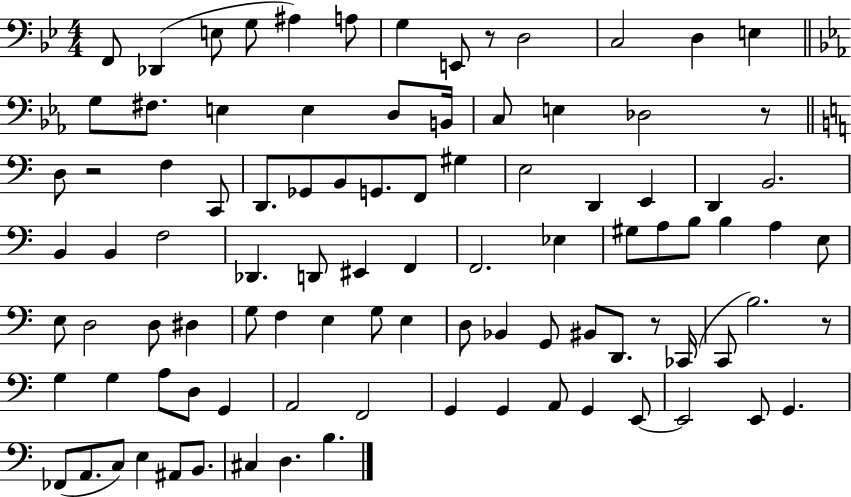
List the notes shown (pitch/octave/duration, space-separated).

F2/e Db2/q E3/e G3/e A#3/q A3/e G3/q E2/e R/e D3/h C3/h D3/q E3/q G3/e F#3/e. E3/q E3/q D3/e B2/s C3/e E3/q Db3/h R/e D3/e R/h F3/q C2/e D2/e. Gb2/e B2/e G2/e. F2/e G#3/q E3/h D2/q E2/q D2/q B2/h. B2/q B2/q F3/h Db2/q. D2/e E#2/q F2/q F2/h. Eb3/q G#3/e A3/e B3/e B3/q A3/q E3/e E3/e D3/h D3/e D#3/q G3/e F3/q E3/q G3/e E3/q D3/e Bb2/q G2/e B#2/e D2/e. R/e Cb2/s C2/e B3/h. R/e G3/q G3/q A3/e D3/e G2/q A2/h F2/h G2/q G2/q A2/e G2/q E2/e E2/h E2/e G2/q. Fb2/e A2/e. C3/e E3/q A#2/e B2/e. C#3/q D3/q. B3/q.